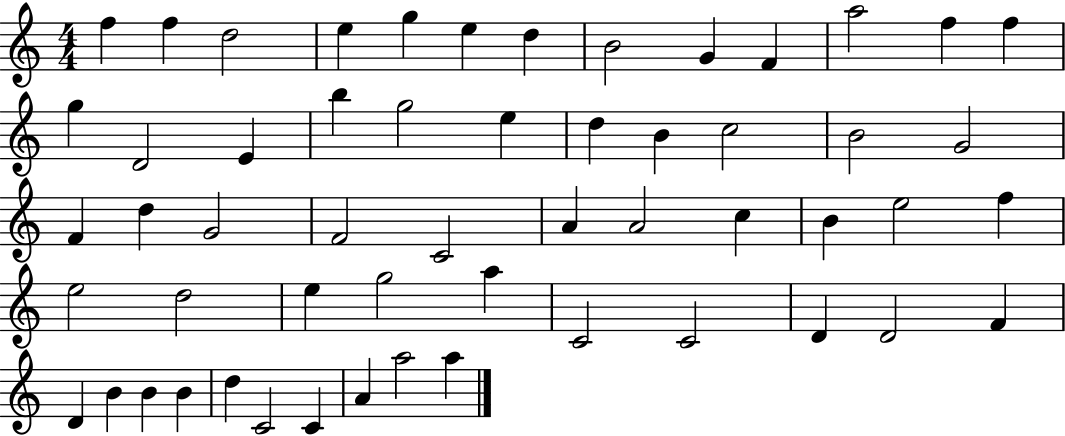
F5/q F5/q D5/h E5/q G5/q E5/q D5/q B4/h G4/q F4/q A5/h F5/q F5/q G5/q D4/h E4/q B5/q G5/h E5/q D5/q B4/q C5/h B4/h G4/h F4/q D5/q G4/h F4/h C4/h A4/q A4/h C5/q B4/q E5/h F5/q E5/h D5/h E5/q G5/h A5/q C4/h C4/h D4/q D4/h F4/q D4/q B4/q B4/q B4/q D5/q C4/h C4/q A4/q A5/h A5/q